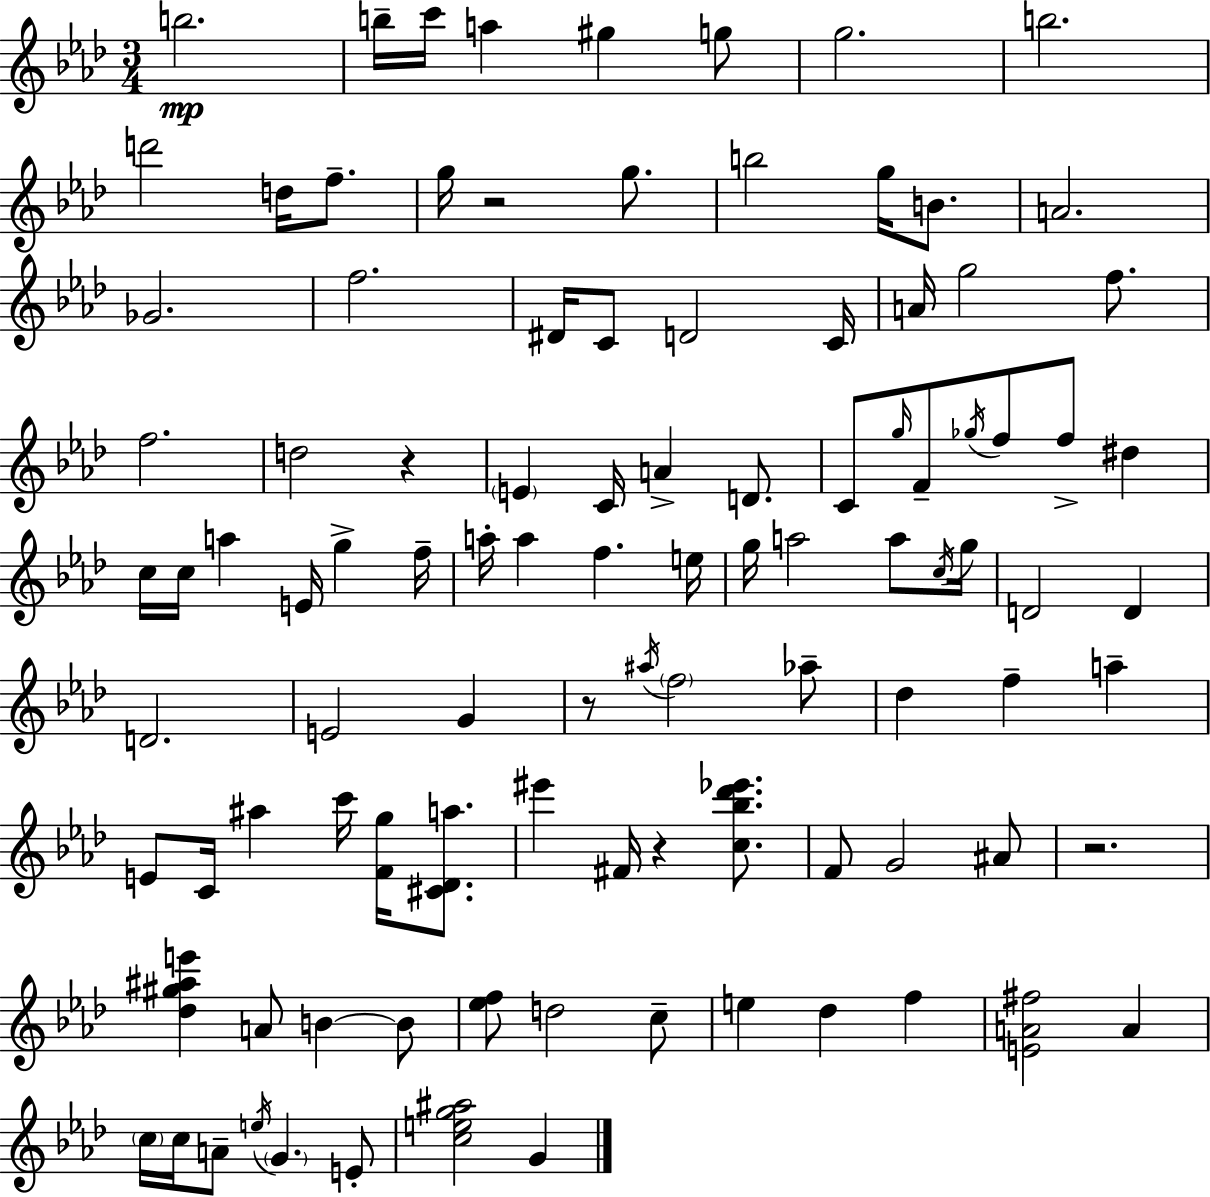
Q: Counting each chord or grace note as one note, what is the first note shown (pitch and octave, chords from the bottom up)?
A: B5